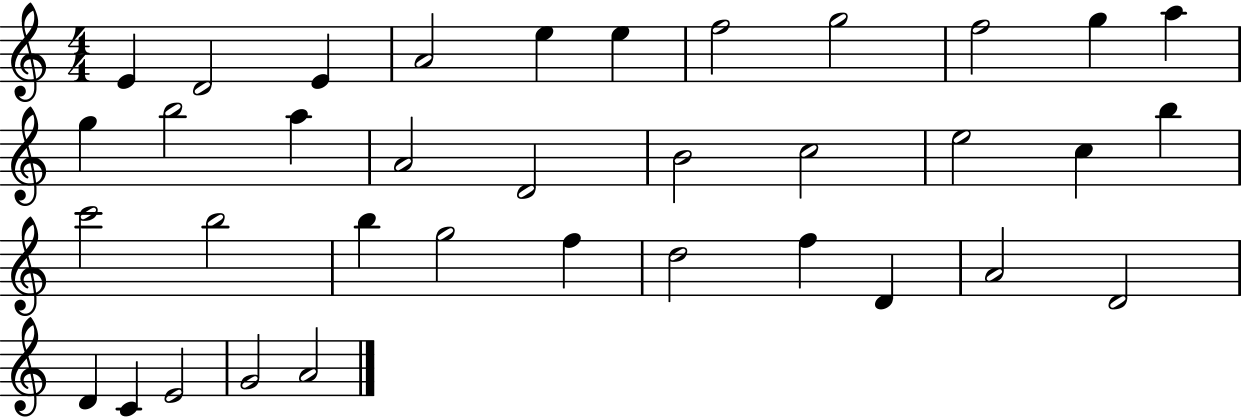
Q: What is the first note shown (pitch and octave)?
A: E4